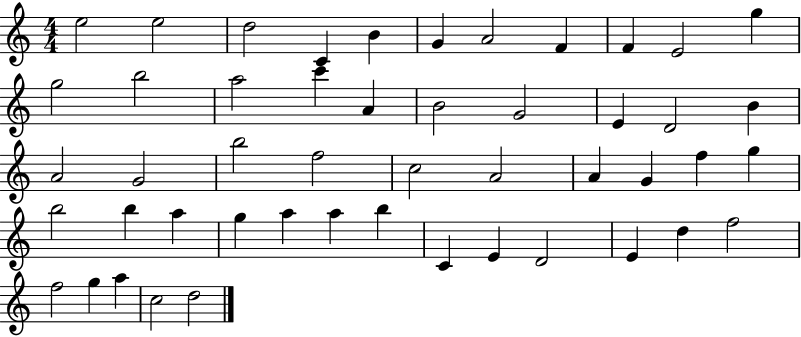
X:1
T:
M:4/4
L:1/8
K:C
e4 e4 | d4 C2 B2 | G2 A4 F2 | F2 E4 g2 |
g4 b4 | a4 c'2 A2 | B4 G4 | E2 D4 B2 |
A4 G4 | b4 f4 | c4 A4 | A2 G2 f2 g2 |
b4 b2 a2 | g2 a2 a2 b2 | C2 E2 D4 | E2 d2 f4 |
f4 g2 a2 | c4 d4 |]